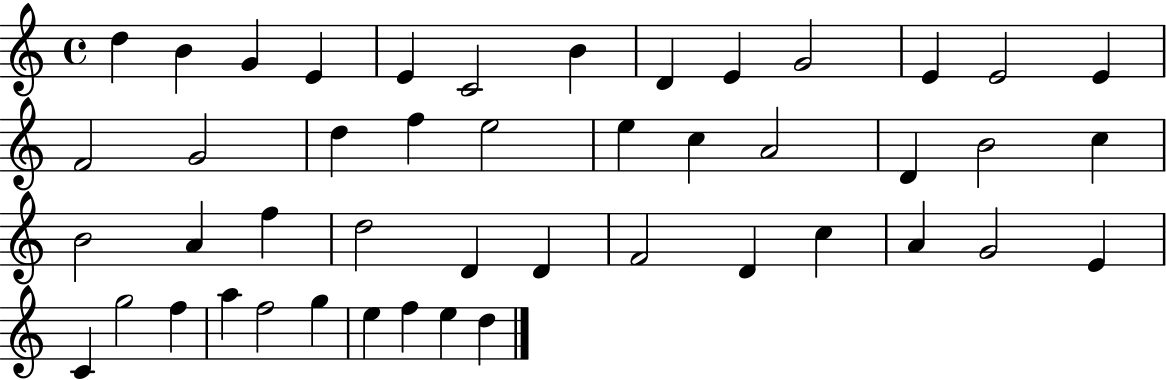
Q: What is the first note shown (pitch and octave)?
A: D5